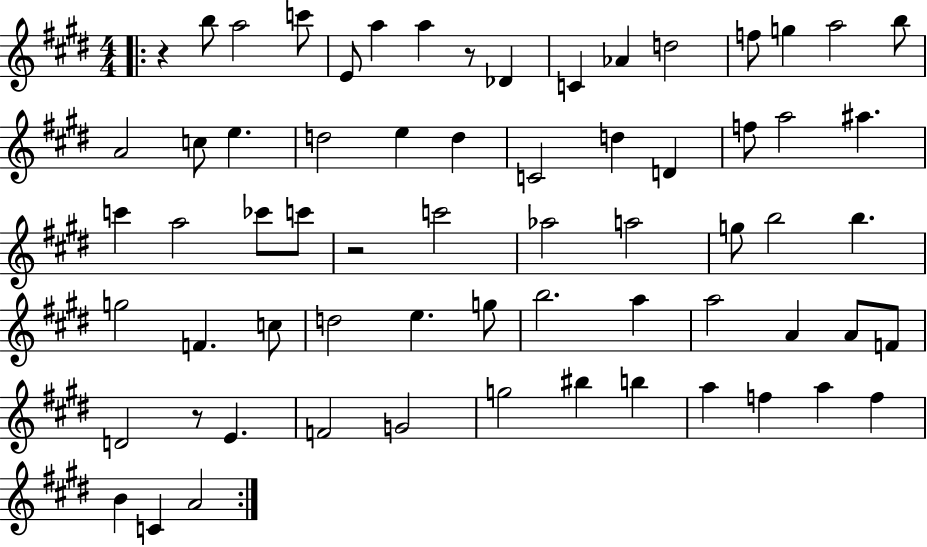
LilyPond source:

{
  \clef treble
  \numericTimeSignature
  \time 4/4
  \key e \major
  \repeat volta 2 { \bar ".|:" r4 b''8 a''2 c'''8 | e'8 a''4 a''4 r8 des'4 | c'4 aes'4 d''2 | f''8 g''4 a''2 b''8 | \break a'2 c''8 e''4. | d''2 e''4 d''4 | c'2 d''4 d'4 | f''8 a''2 ais''4. | \break c'''4 a''2 ces'''8 c'''8 | r2 c'''2 | aes''2 a''2 | g''8 b''2 b''4. | \break g''2 f'4. c''8 | d''2 e''4. g''8 | b''2. a''4 | a''2 a'4 a'8 f'8 | \break d'2 r8 e'4. | f'2 g'2 | g''2 bis''4 b''4 | a''4 f''4 a''4 f''4 | \break b'4 c'4 a'2 | }
}